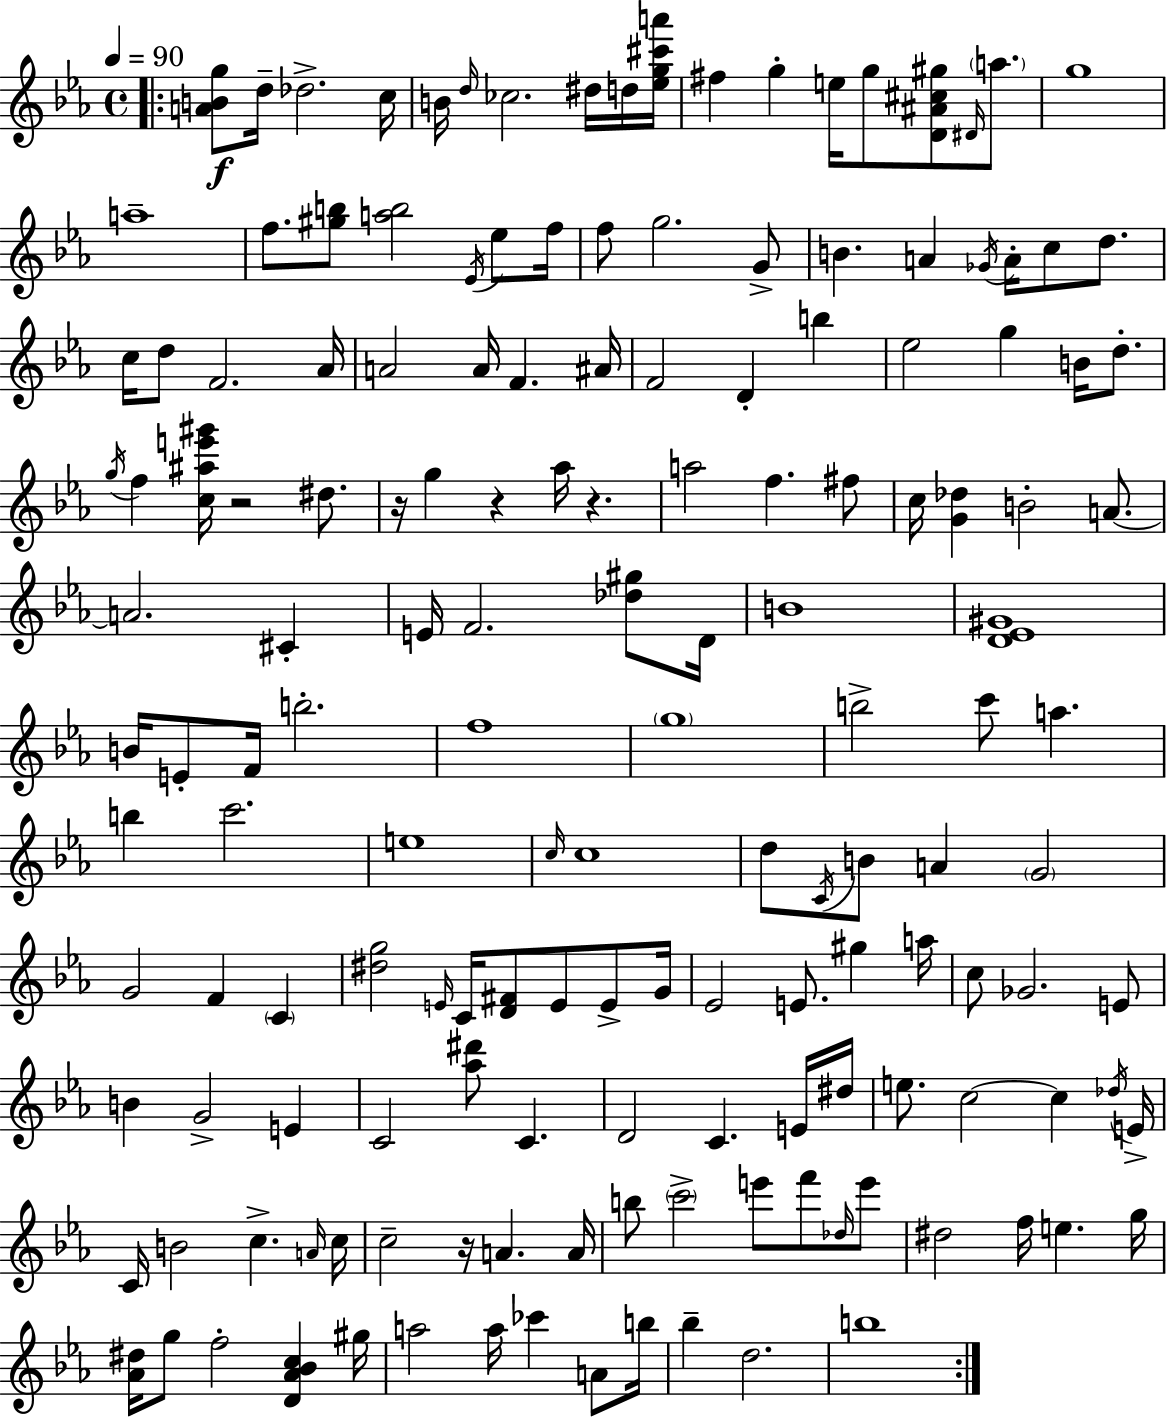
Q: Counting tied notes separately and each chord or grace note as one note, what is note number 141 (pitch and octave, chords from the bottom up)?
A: G5